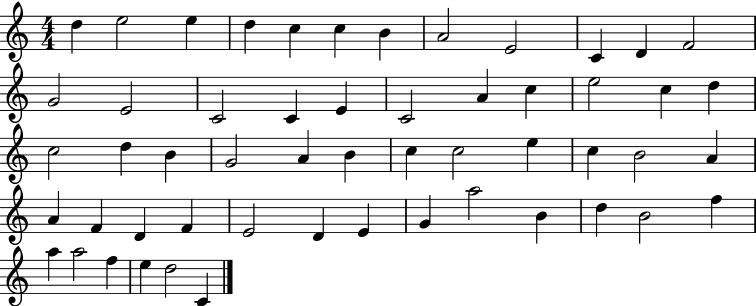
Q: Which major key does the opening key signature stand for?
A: C major